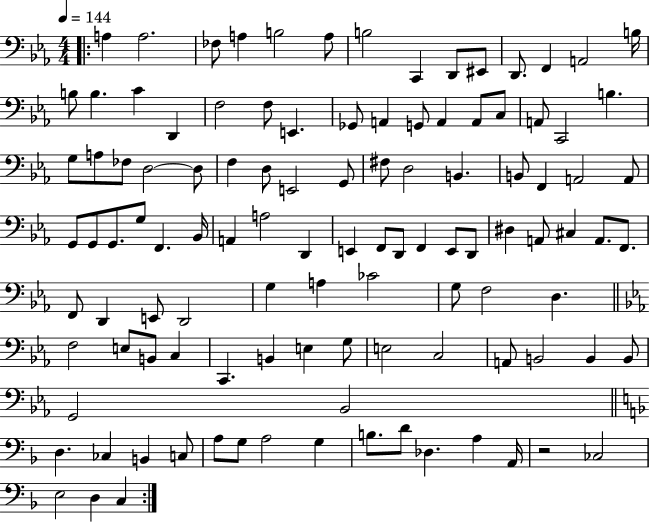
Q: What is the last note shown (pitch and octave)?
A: C3